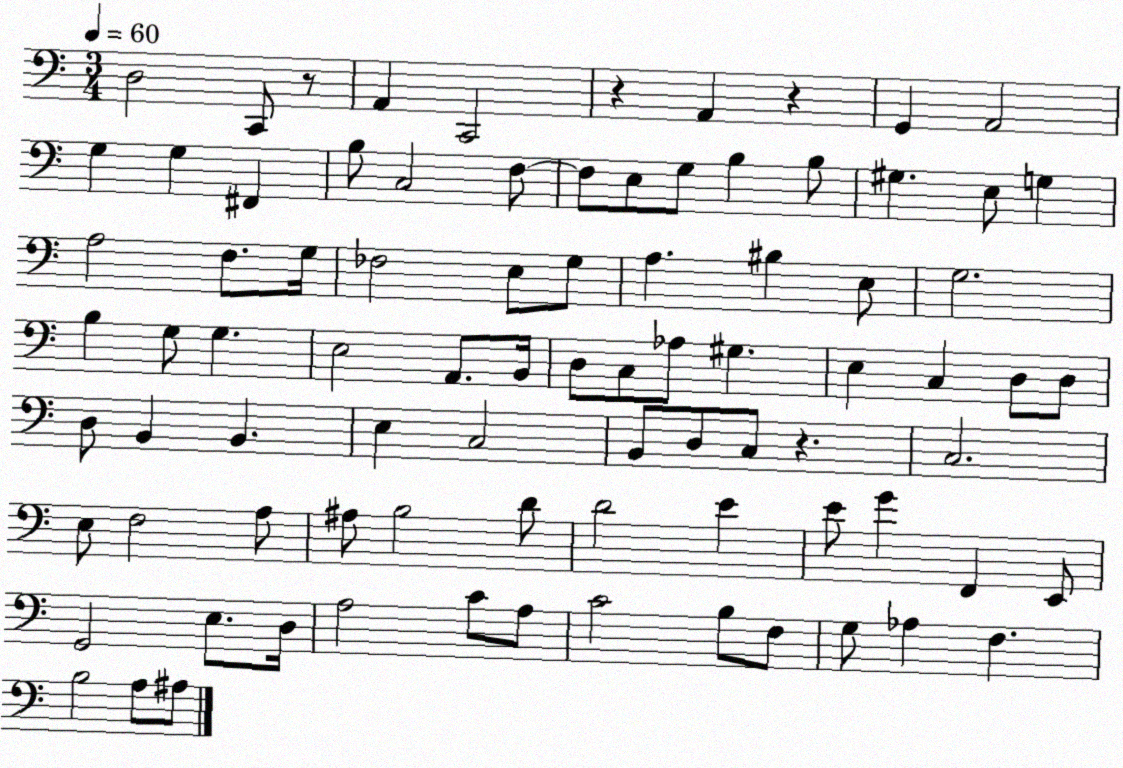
X:1
T:
M:3/4
L:1/8
Q:1/4=60
K:C clef=bass
D,4 C,, z | A,,2 C,,4 | z2 A,,2 z2 | G,,2 A,,4 |
G,2 G,2 ^F,,2 | B, C,4 F,- | F, E, G, B,2 B, | ^G,3 E, =G,2 |
A,4 F,3/2 G,/2 | _F,4 E, G, | A,3 ^B,2 E, | G,6 |
B,2 G, G,3 | E,4 A,,3/2 B,,/2 | D, C, _A, ^G,3 | E,2 C,2 D, D, |
D, B,,2 B,,3 | E,2 C,4 | B,, D, C, z3 | C,6 |
E, F,4 A, | ^A, B,4 D | D4 E2 | E G2 F,,2 E,, |
G,,4 E,3/2 D,/2 | A,4 C A, | C4 B, F, | G, _A,2 F,3 |
B,4 A, ^A, |]